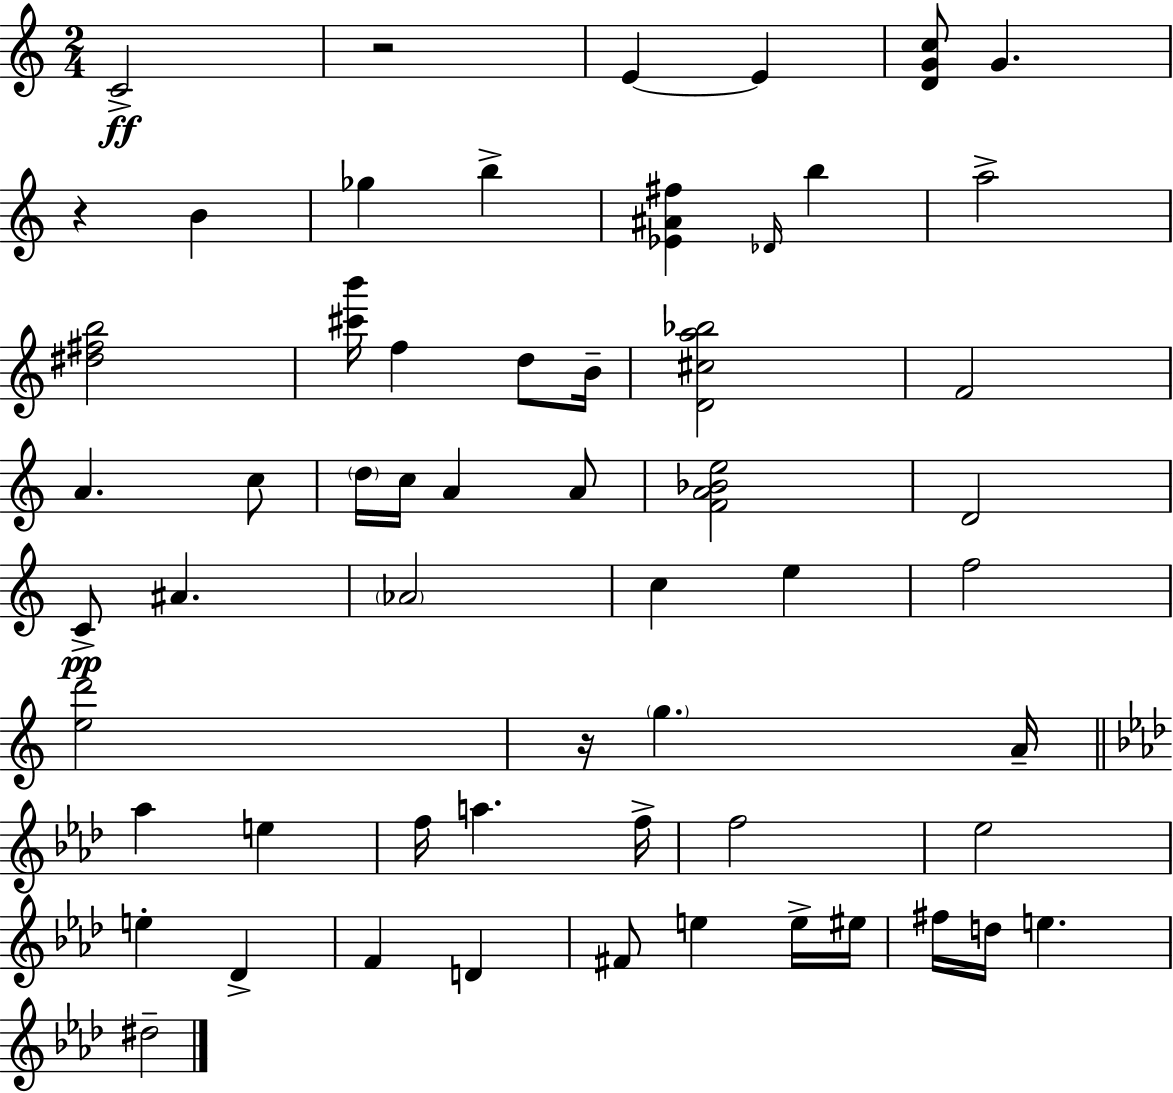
C4/h R/h E4/q E4/q [D4,G4,C5]/e G4/q. R/q B4/q Gb5/q B5/q [Eb4,A#4,F#5]/q {Db4/s} B5/q A5/h [D#5,F#5,B5]/h [C#6,B6]/s F5/q D5/e B4/s [D4,C#5,A5,Bb5]/h F4/h A4/q. C5/e D5/s C5/s A4/q A4/e [F4,A4,Bb4,E5]/h D4/h C4/e A#4/q. Ab4/h C5/q E5/q F5/h [E5,D6]/h R/s G5/q. A4/s Ab5/q E5/q F5/s A5/q. F5/s F5/h Eb5/h E5/q Db4/q F4/q D4/q F#4/e E5/q E5/s E#5/s F#5/s D5/s E5/q. D#5/h